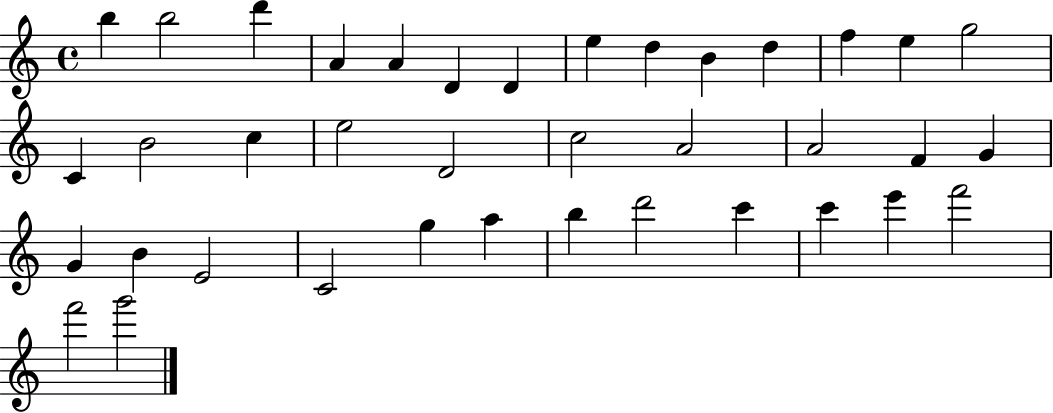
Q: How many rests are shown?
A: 0